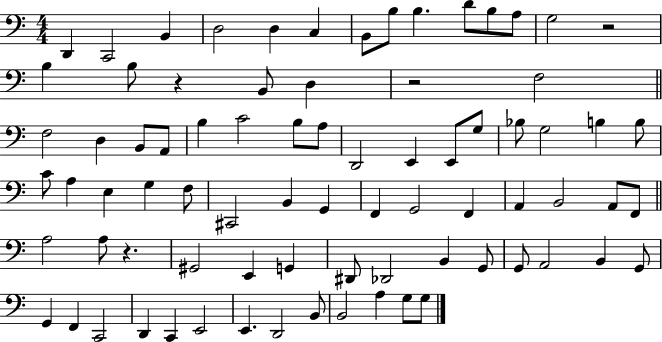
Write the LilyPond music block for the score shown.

{
  \clef bass
  \numericTimeSignature
  \time 4/4
  \key c \major
  d,4 c,2 b,4 | d2 d4 c4 | b,8 b8 b4. d'8 b8 a8 | g2 r2 | \break b4 b8 r4 b,8 d4 | r2 f2 | \bar "||" \break \key c \major f2 d4 b,8 a,8 | b4 c'2 b8 a8 | d,2 e,4 e,8 g8 | bes8 g2 b4 b8 | \break c'8 a4 e4 g4 f8 | cis,2 b,4 g,4 | f,4 g,2 f,4 | a,4 b,2 a,8 f,8 | \break \bar "||" \break \key c \major a2 a8 r4. | gis,2 e,4 g,4 | dis,8 des,2 b,4 g,8 | g,8 a,2 b,4 g,8 | \break g,4 f,4 c,2 | d,4 c,4 e,2 | e,4. d,2 b,8 | b,2 a4 g8 g8 | \break \bar "|."
}